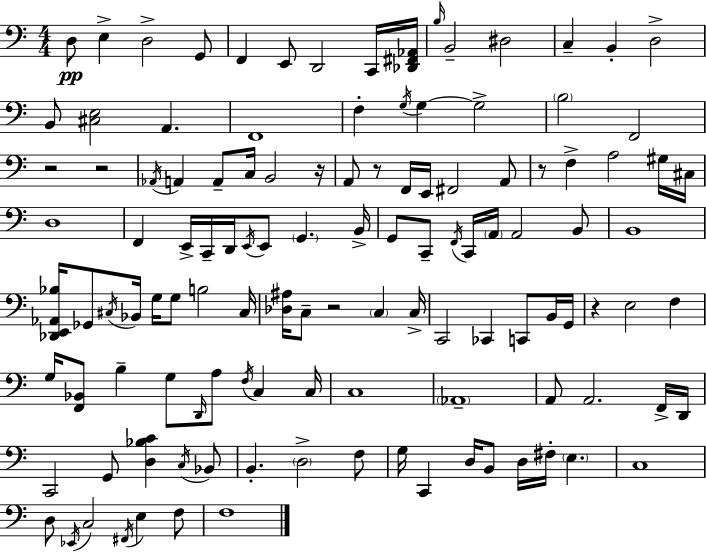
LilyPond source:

{
  \clef bass
  \numericTimeSignature
  \time 4/4
  \key a \minor
  d8\pp e4-> d2-> g,8 | f,4 e,8 d,2 c,16 <des, fis, aes,>16 | \grace { b16 } b,2-- dis2 | c4-- b,4-. d2-> | \break b,8 <cis e>2 a,4. | f,1 | f4-. \acciaccatura { g16 } g4~ g2-> | \parenthesize b2 f,2 | \break r2 r2 | \acciaccatura { aes,16 } a,4 a,8-- c16 b,2 r16 | a,8 r8 f,16 e,16 fis,2 a,8 | r8 f4-> a2 gis16 cis16 | \break d1 | f,4 e,16-> c,16-- d,16 \acciaccatura { e,16 } e,8 \parenthesize g,4. b,16-> | g,8 c,8-- \acciaccatura { f,16 } c,16 \parenthesize a,16 a,2 b,8 | b,1 | \break <des, e, aes, bes>16 ges,8 \acciaccatura { cis16 } bes,16 g16 g8 b2 cis16 | <des ais>16 c8-- r2 \parenthesize c4 c16-> | c,2 ces,4 c,8 b,16 g,16 | r4 e2 f4 | \break g16 <f, bes,>8 b4-- g8 \grace { d,16 } a8 \acciaccatura { f16 } c4 c16 | c1 | \parenthesize aes,1-- | a,8 a,2. f,16-> d,16 | \break c,2 g,8 <d bes c'>4 \acciaccatura { c16 } bes,8 | b,4.-. \parenthesize d2-> f8 | g16 c,4 d16 b,8 d16 fis16-. \parenthesize e4. | c1 | \break d8 \acciaccatura { ees,16 } c2 \acciaccatura { fis,16 } e4 f8 | f1 | \bar "|."
}